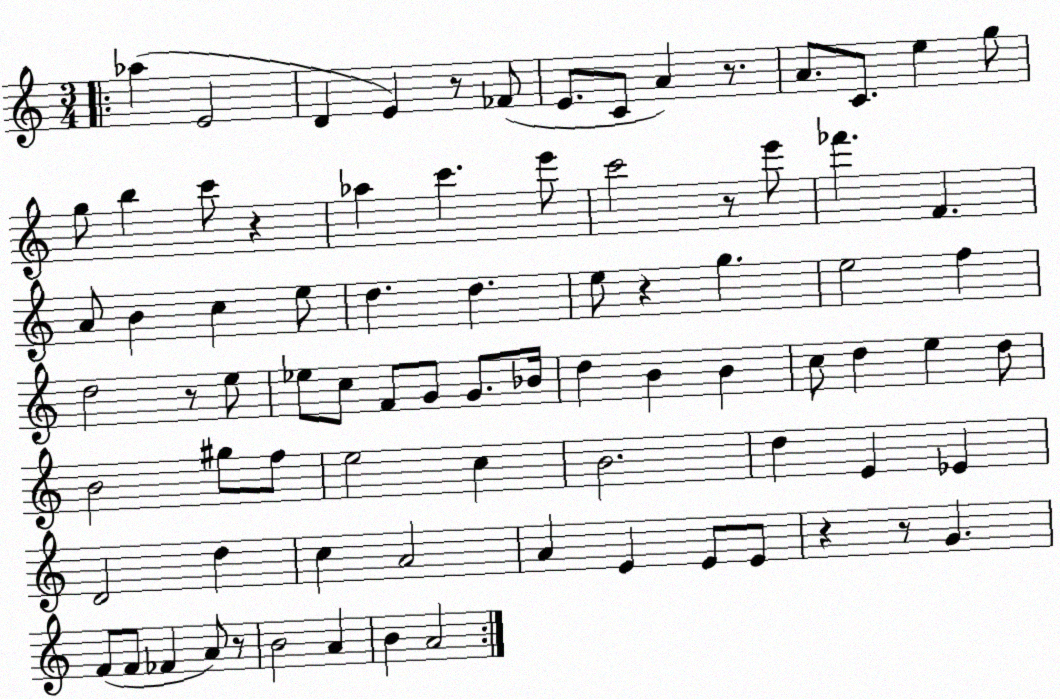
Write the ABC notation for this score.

X:1
T:
M:3/4
L:1/8
K:C
|: (_a2 E4 | D2 E2) z (_F | E3/2 C A2) z3/2 | A3/2 C3/2 e2 g |
g b2 c' z2 | _a2 c'3 e' | c'4 z e' | _f'3 =F3 |
A B2 c2 e | d3 d3 | e z2 g3 | e4 f2 |
d4 z e | _e c F G G3/2 _B/2 | d2 B2 B2 | c d2 e2 d |
B4 ^g f | e4 c2 | B6 | d2 E2 _E2 |
D4 d2 | c2 A4 | A2 E2 E E | z2 z G3 |
(F F _F2 A) z | B4 A2 | B2 A4 :|